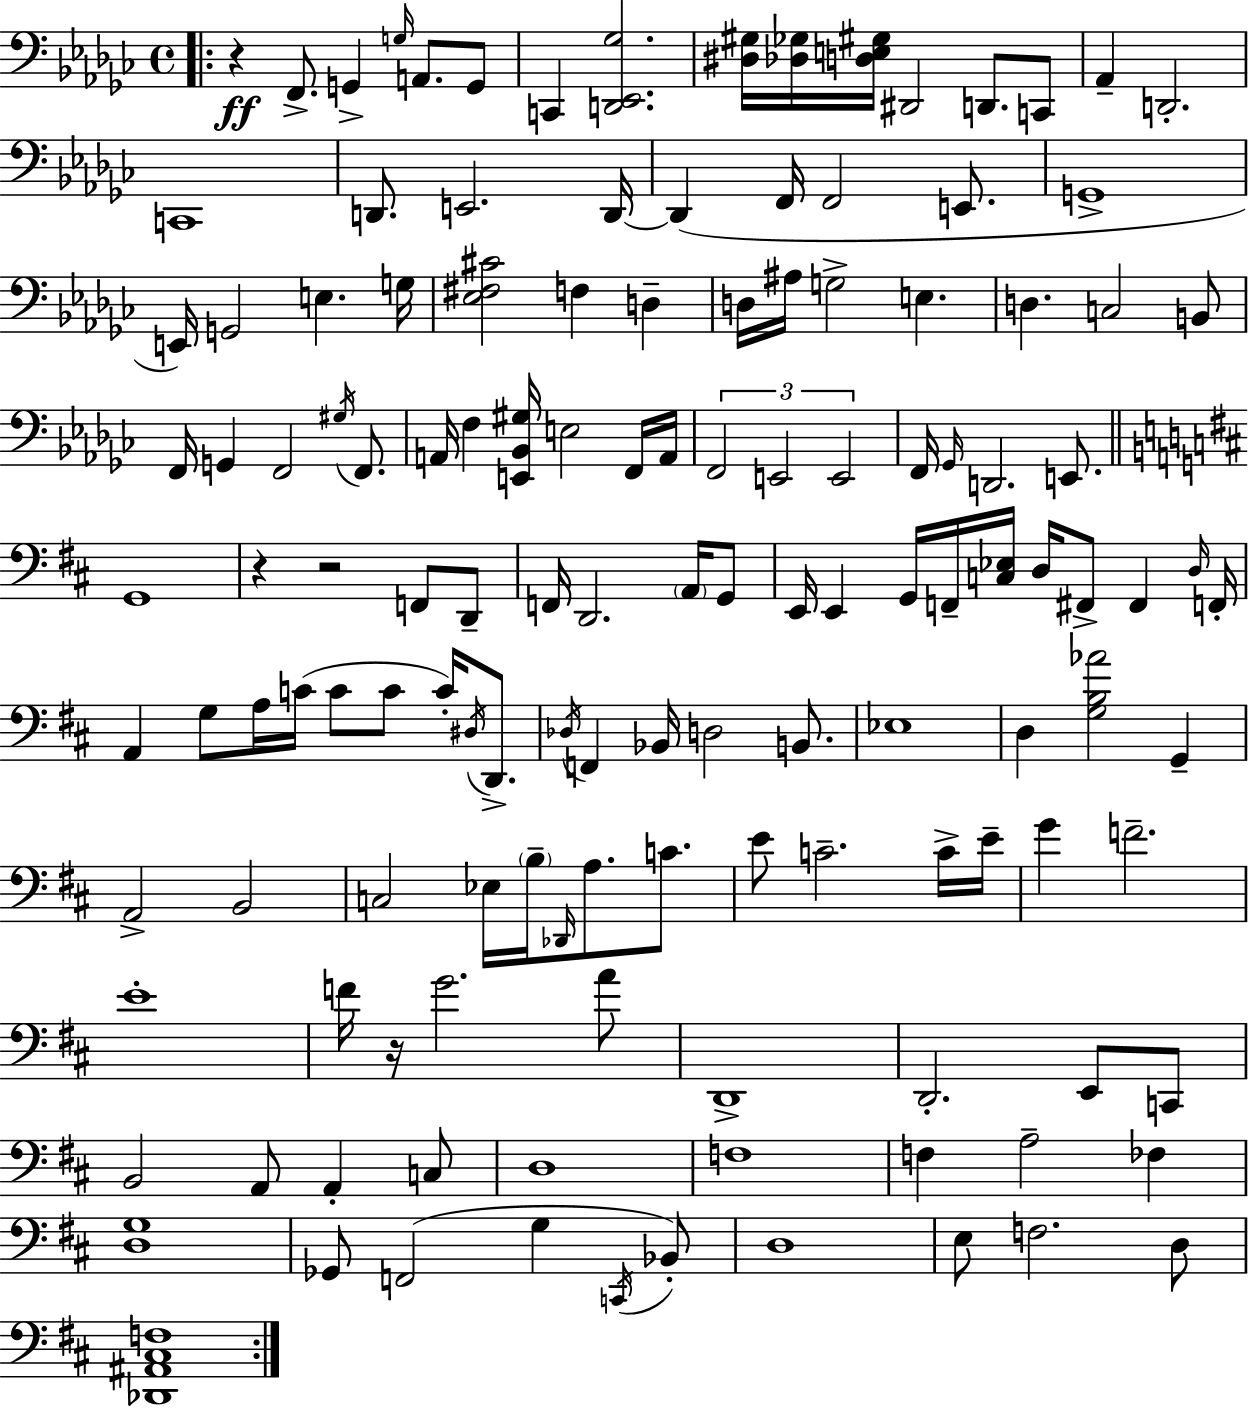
X:1
T:
M:C
L:1/8
K:Ebm clef=bass
|: !ff!z2 !accent!F,,3/2 !accent!=G,,2 {=G,/2} =A,,3/2 =G,, | =C,,2 [=D,,E,,G,]6 | [^D,^G,]/2 [_D,_G,]/2 [=D,=E,^G,]/2 ^D,,4 =D,,3/2 =C,, | !tenuto!A,,2 .=D,,6 |
=C,,8 | =D,,3/2 =E,,6 =D,,/2- | (=D,,2 F,,/2 F,,4 =E,,3/2 | !accent!=G,,8 |
=E,,/2) =G,,4 =E,3 =G,/2 | [E,^F,^C]4 =F,2 !tenuto!=D,2 | =D,/2 ^A,/2 !accent!=G,4 =E,3 | =D,3 =C,4 =B,, |
F,,/2 =G,,2 F,,4 {/^G,/2} F,,3/2 | =A,,/2 F,2 [=E,,B,,^G,]/2 =E,4 F,,/2 =A,,/2 | (3F,,4 =E,,4 =E,,4 | F,,/2 {G,,/2} =D,,6 =E,,3/2 ||
K:D clef=bass
G,,8 | z2 z4 =F,, !tenuto!D,, | =F,,/2 D,,6 A,,/2 G,, | E,,/2 E,,2 G,,/2 !tenuto!=F,,/2 [=C,_E,]/2 D,/2 !accent!^F,, ^F,,2 {D,/2} .=F,,/2 |
A,,2 G, A,/2 (=C/2 =C =C .=C/2) {/^D,/2} !accent!=D,,3/2 | {/_D,/2} =F,,2 _B,,/2 =D,4 =B,,3/2 | _E,8 | D,2 [G,B,_A]4 !tenuto!G,,2 |
!accent!A,,4 B,,4 | =C,4 _E,/2 !tenuto!B,/2 {_D,,/2} A,3/2 =C3/2 | E !tenuto!=C6 !accent!=C/2 !tenuto!E/2 | G2 !tenuto!=F6 |
.E8 | =F/2 z/2 G6 A | !accent!D,,8 | .D,,6 E,, =C,, |
B,,4 A,, .A,,2 =C, | D,8 | =F,8 | =F,2 !tenuto!A,4 _F,2 |
[D,G,]8 | _G,, (=F,,4 =G,2 {/=C,,/2} ._B,,) | D,8 | E, =F,6 D, |
[_D,,^A,,C,=F,]8 :|